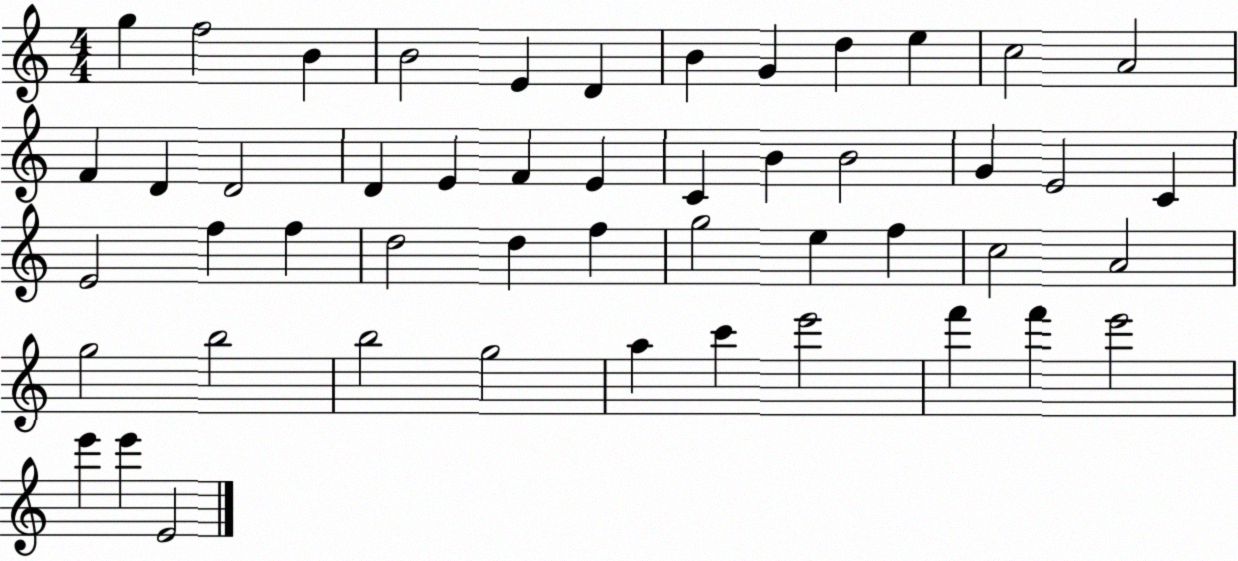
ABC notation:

X:1
T:
M:4/4
L:1/8
K:C
g2 f4 B2 | B4 E2 D2 | B2 G2 d2 e2 | c4 A4 |
F2 D2 D4 | D2 E2 F2 E2 | C2 B2 B4 | G2 E4 C2 |
E4 f2 f2 | d4 d2 f2 | g4 e2 f2 | c4 A4 |
g4 b4 | b4 g4 | a2 c'2 e'4 | f'2 f'2 e'4 |
e'2 e'2 E4 |]